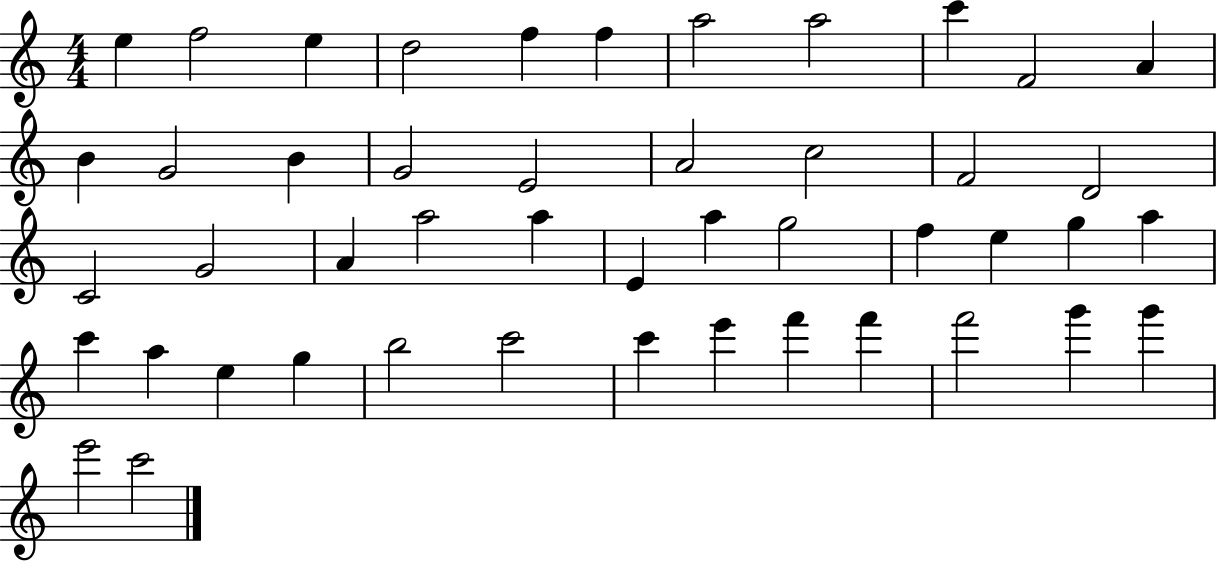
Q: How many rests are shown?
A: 0